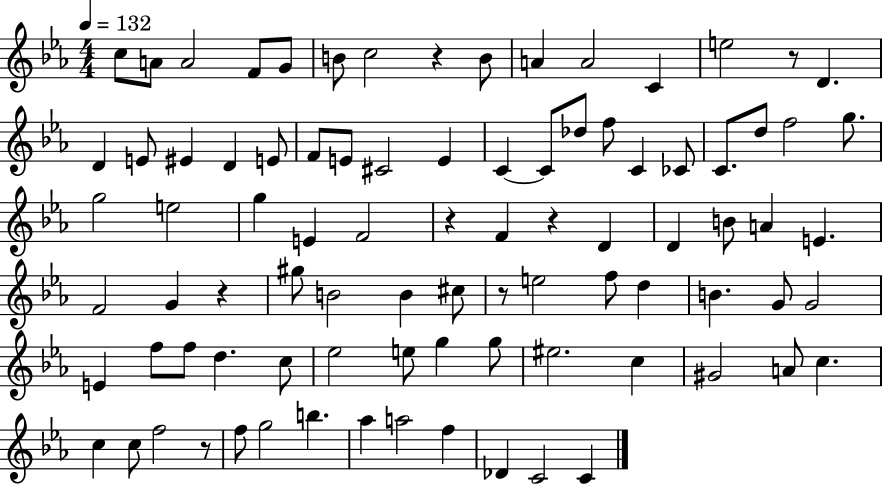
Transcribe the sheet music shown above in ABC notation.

X:1
T:
M:4/4
L:1/8
Q:1/4=132
K:Eb
c =A =A4 F G | =B c4 z2 =B | =A2 =A4 C2 | =e4 z D3 |
D2 =E ^E2 D2 =E | F =E ^C4 =E2 | C2- C _d f C2 _C | C3/2 d f4 g3/2 |
g4 =e4 | g2 =E2 F4 | z2 F2 z2 D2 | D2 =B =A2 =E3 |
F4 G2 z2 | ^g =B4 =B2 ^c | z =e4 f d2 | =B3 G G4 |
=E2 f f d3 c | e4 =e g2 g | ^e6 c2 | ^G4 =A c3 |
c2 c f4 z | f g4 =b3 | a2 =a4 f2 | _D2 C4 C2 |]